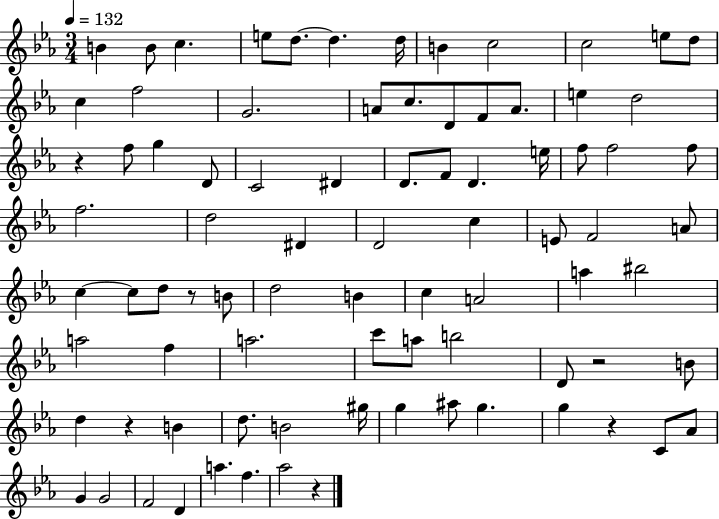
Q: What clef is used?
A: treble